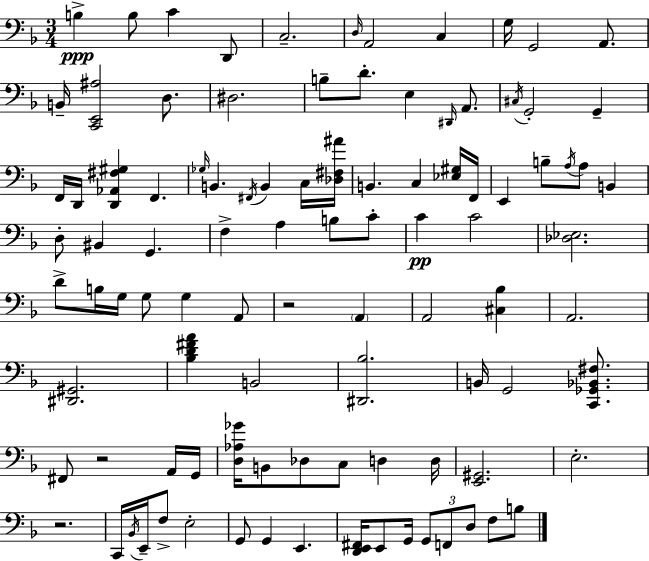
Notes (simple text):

B3/q B3/e C4/q D2/e C3/h. {D3/s} A2/h C3/q G3/s G2/h A2/e. B2/s [C2,E2,A#3]/h D3/e. D#3/h. B3/e D4/e. E3/q {D#2/s} A2/e. {C#3/s} G2/h G2/q F2/s D2/s [D2,Ab2,F#3,G#3]/q F2/q. {Gb3/s} B2/q. {F#2/s} B2/q C3/s [Db3,F#3,A#4]/s B2/q. C3/q [Eb3,G#3]/s F2/s E2/q B3/e {A3/s} A3/e B2/q D3/e B#2/q G2/q. F3/q A3/q B3/e C4/e C4/q C4/h [Db3,Eb3]/h. D4/e B3/s G3/s G3/e G3/q A2/e R/h A2/q A2/h [C#3,Bb3]/q A2/h. [D#2,G#2]/h. [Bb3,D4,F#4,A4]/q B2/h [D#2,Bb3]/h. B2/s G2/h [C2,Gb2,Bb2,F#3]/e. F#2/e R/h A2/s G2/s [D3,Ab3,Gb4]/s B2/e Db3/e C3/e D3/q D3/s [E2,G#2]/h. E3/h. R/h. C2/s {Bb2/s} E2/s F3/e E3/h G2/e G2/q E2/q. [D2,E2,F#2]/s E2/e G2/s 3(G2/e F2/e D3/e) F3/e B3/e